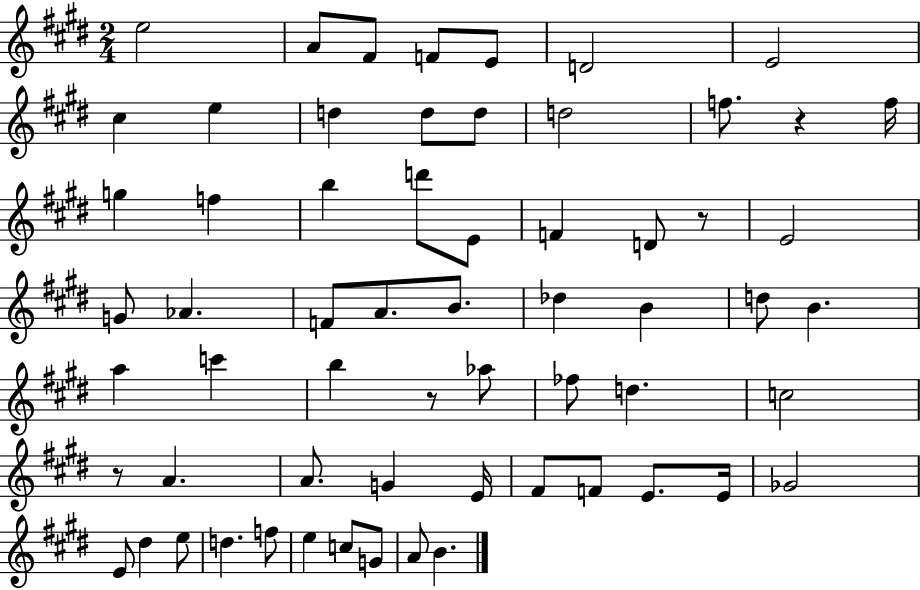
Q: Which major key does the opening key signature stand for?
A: E major